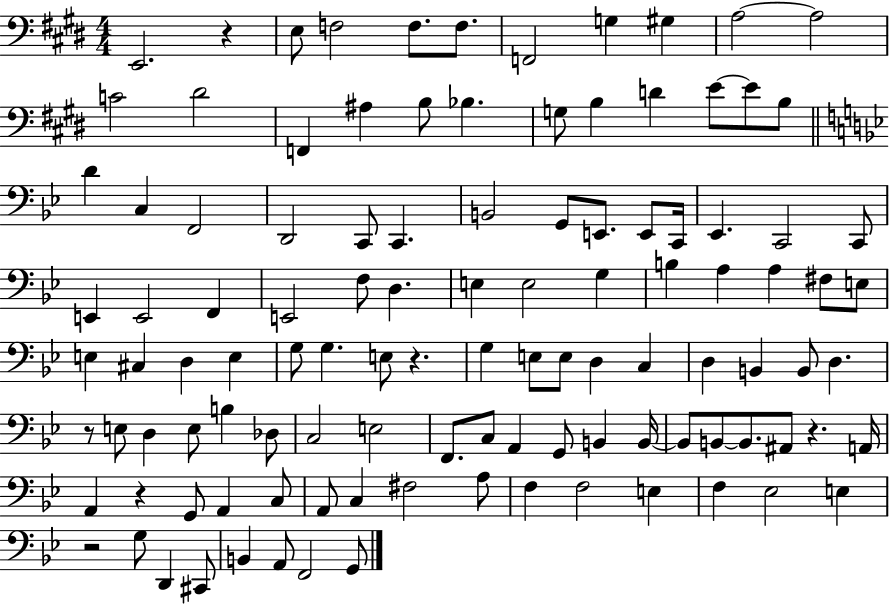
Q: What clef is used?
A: bass